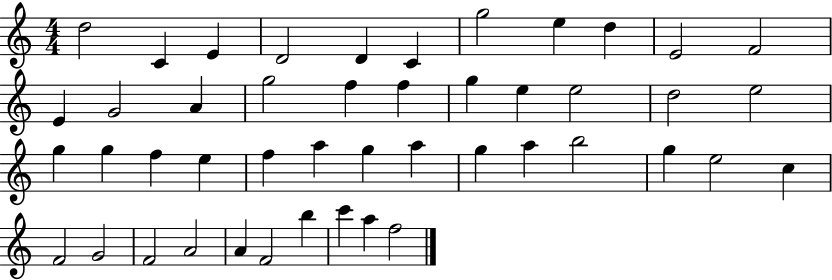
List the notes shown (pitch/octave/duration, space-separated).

D5/h C4/q E4/q D4/h D4/q C4/q G5/h E5/q D5/q E4/h F4/h E4/q G4/h A4/q G5/h F5/q F5/q G5/q E5/q E5/h D5/h E5/h G5/q G5/q F5/q E5/q F5/q A5/q G5/q A5/q G5/q A5/q B5/h G5/q E5/h C5/q F4/h G4/h F4/h A4/h A4/q F4/h B5/q C6/q A5/q F5/h